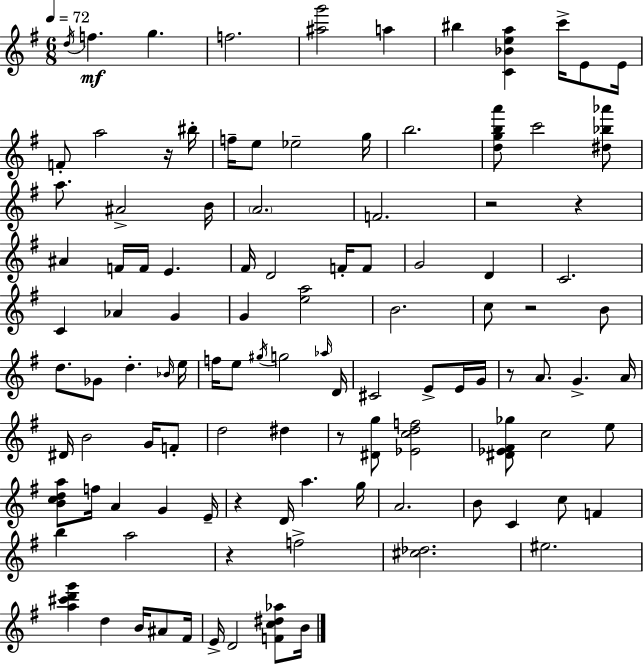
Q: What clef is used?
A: treble